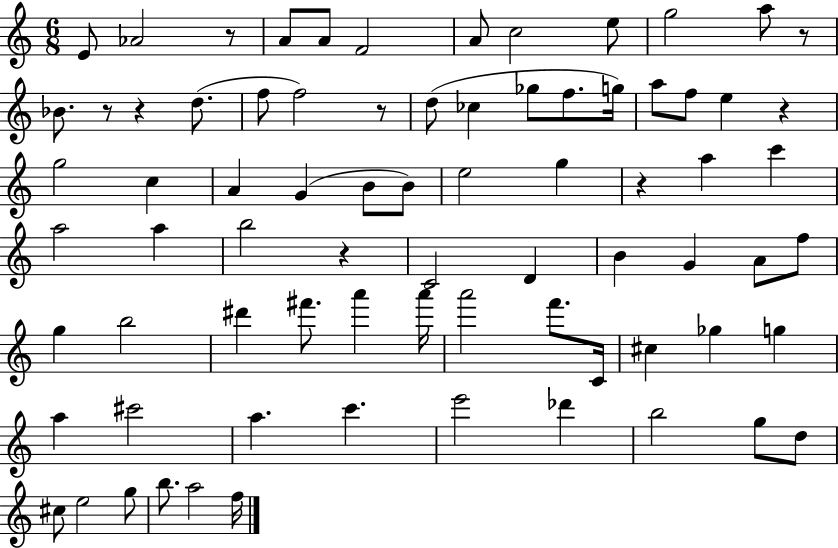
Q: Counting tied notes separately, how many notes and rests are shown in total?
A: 76